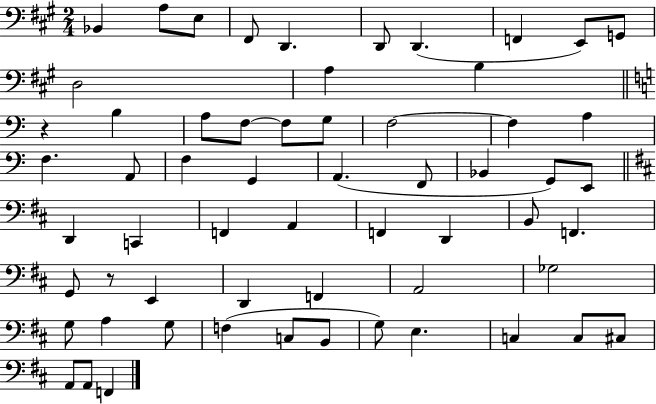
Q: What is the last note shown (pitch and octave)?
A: F2